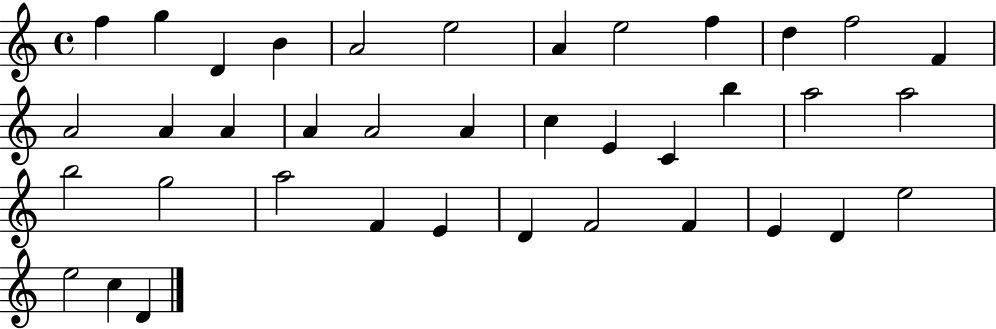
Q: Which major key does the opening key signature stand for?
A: C major